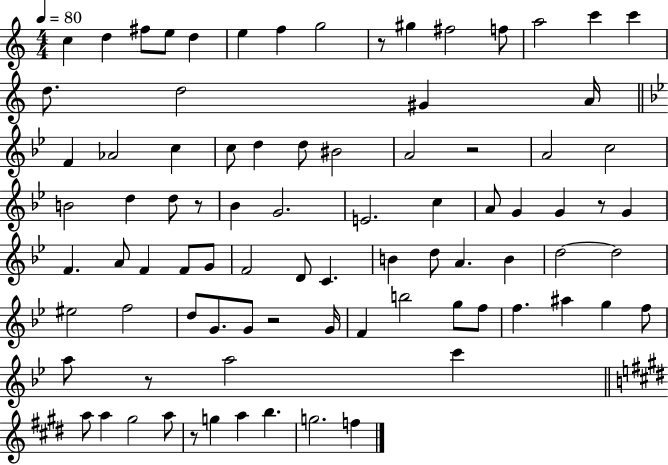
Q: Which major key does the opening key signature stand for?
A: C major